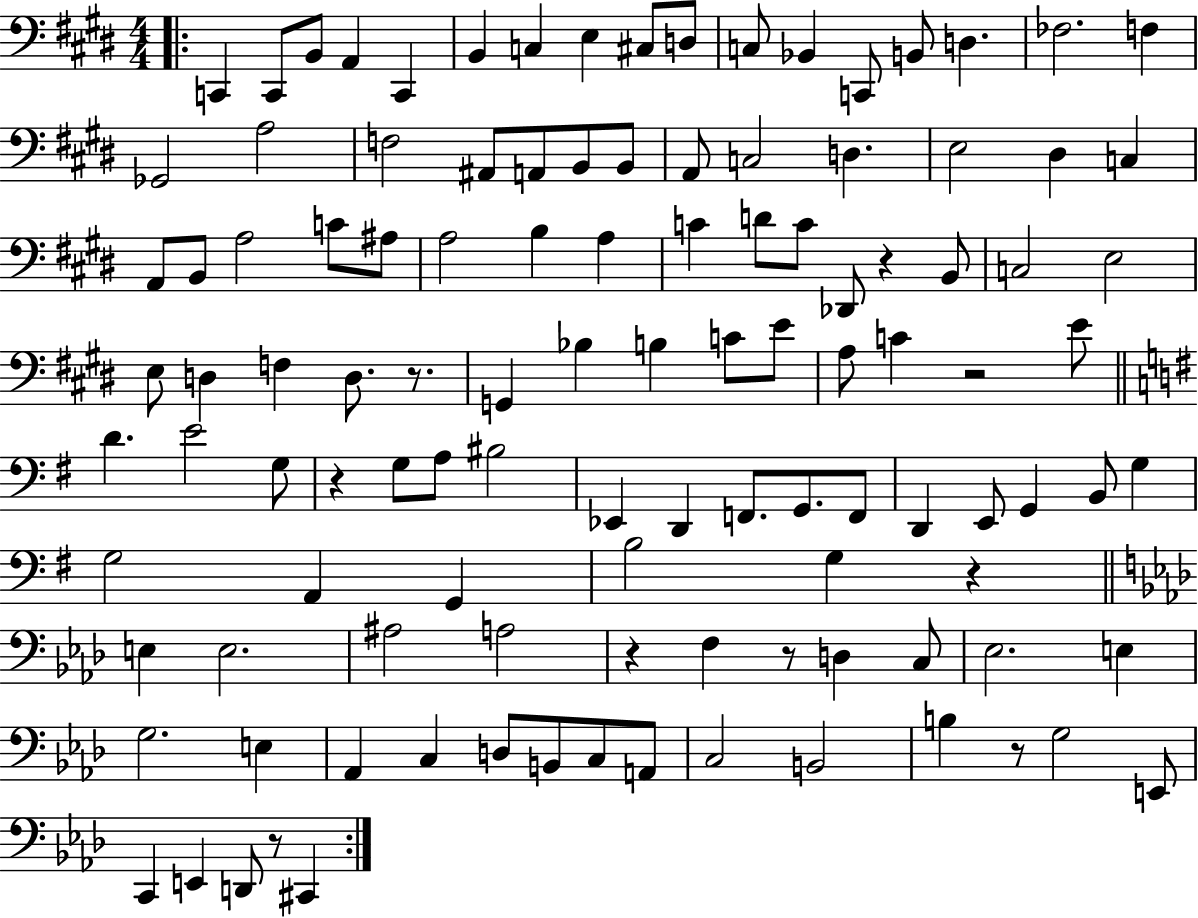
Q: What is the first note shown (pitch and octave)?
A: C2